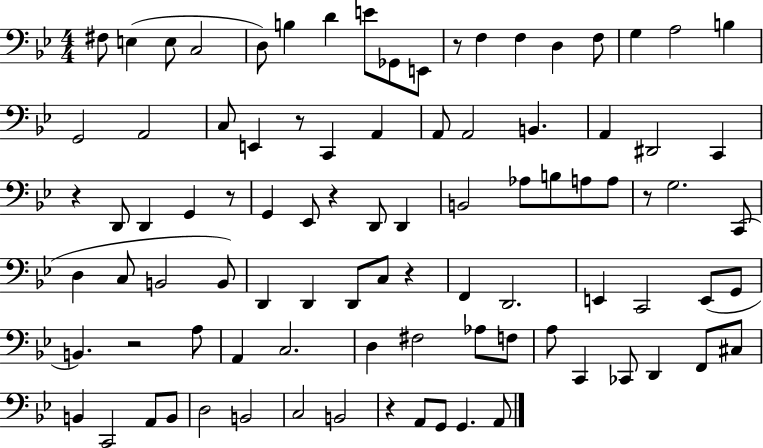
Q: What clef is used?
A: bass